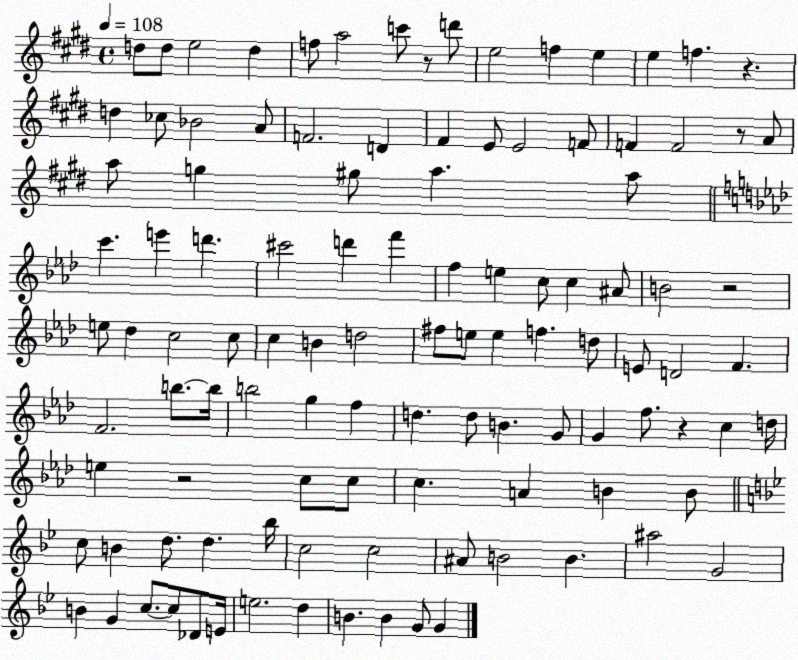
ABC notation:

X:1
T:
M:C
L:1/8
Q:1/4=108
K:E
=d =d e4 =d2 | =f a4 =c' z =d' | e4 =f2 e2 | e2 =f3 z3 |
=d2 _c _B4 A | =F6 =D2 | F2 E E4 =F | =F2 =F4 z A |
a =g2 ^g a3 a ||
K:Ab
c'3 =e'2 =d'3 | ^c'4 =d'2 f'2 | f2 =e2 c c2 ^A | =B4 z4 |
=e d2 c4 c | c2 =B2 =d4 | ^f =e =e2 =f3 =d | =E =D4 F3 |
F6 =b3/2- =b/2 | =b4 g2 f2 | =d3 =d =B3 G | G2 f3/2 z2 c2 =d/2 |
=e2 z4 c c | c3 =A2 =B2 =B ||
K:Bb
c =B2 d3/2 d3 _b/2 | c4 c4 | ^A =B4 =B3 | ^a4 G4 |
=B2 G2 c3/2- c _D =E/2 | =e6 d2 | =B3 =B2 G G2 |]